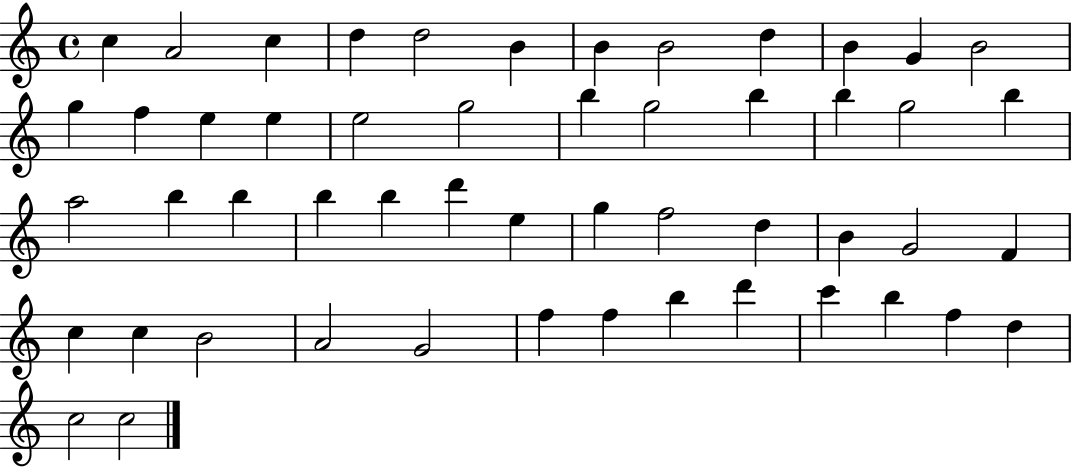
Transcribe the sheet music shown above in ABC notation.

X:1
T:
M:C
L:1/8
K:C
c2 A4 c2 | d2 d4 B2 | B2 B4 d2 | B2 G2 B4 |
g2 f2 e2 e2 | e4 g4 | b2 g4 b2 | b2 g4 b2 |
a4 b2 b2 | b2 b2 d'2 e2 | g2 f4 d2 | B2 G4 F2 |
c2 c2 B4 | A4 G4 | f2 f2 b2 d'2 | c'2 b2 f2 d2 |
c4 c4 |]